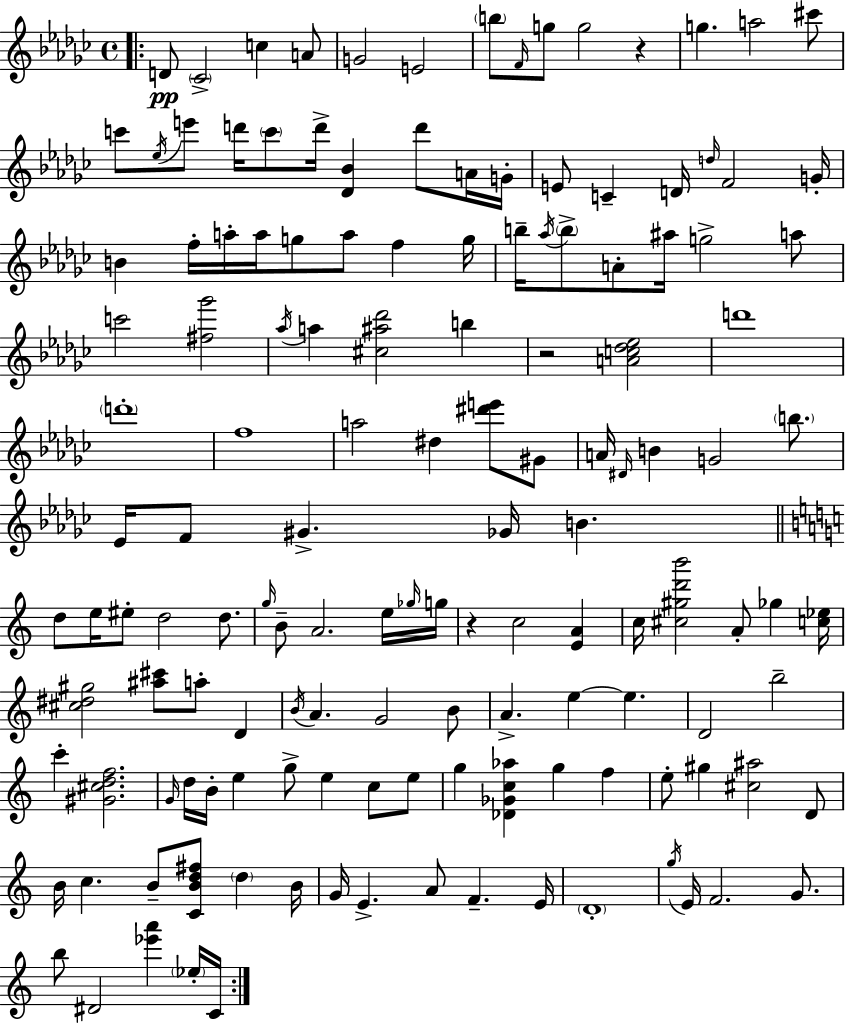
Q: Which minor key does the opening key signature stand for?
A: Eb minor